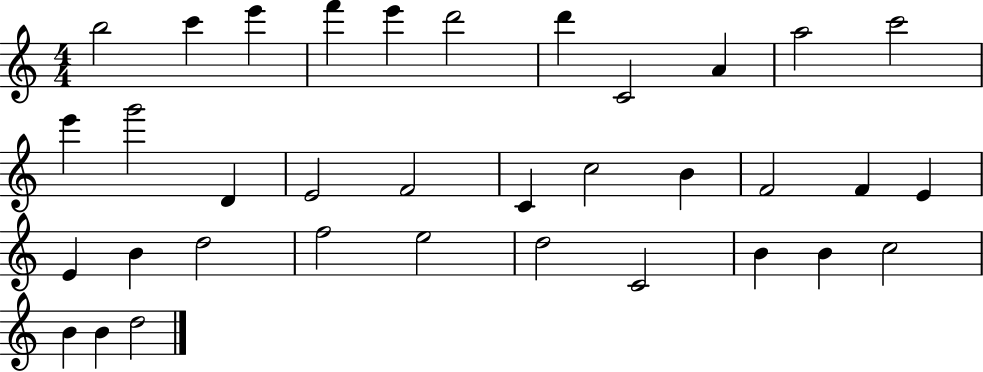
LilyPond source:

{
  \clef treble
  \numericTimeSignature
  \time 4/4
  \key c \major
  b''2 c'''4 e'''4 | f'''4 e'''4 d'''2 | d'''4 c'2 a'4 | a''2 c'''2 | \break e'''4 g'''2 d'4 | e'2 f'2 | c'4 c''2 b'4 | f'2 f'4 e'4 | \break e'4 b'4 d''2 | f''2 e''2 | d''2 c'2 | b'4 b'4 c''2 | \break b'4 b'4 d''2 | \bar "|."
}